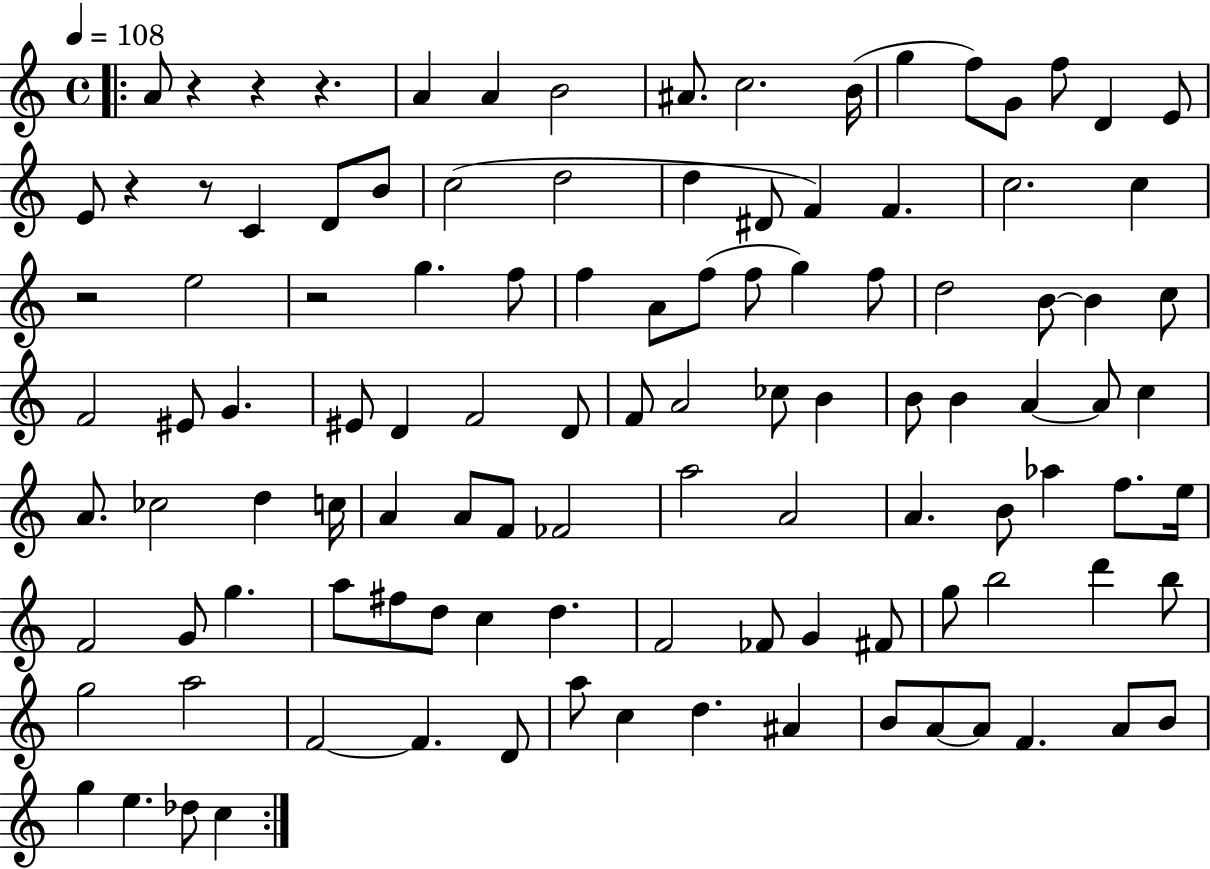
A4/e R/q R/q R/q. A4/q A4/q B4/h A#4/e. C5/h. B4/s G5/q F5/e G4/e F5/e D4/q E4/e E4/e R/q R/e C4/q D4/e B4/e C5/h D5/h D5/q D#4/e F4/q F4/q. C5/h. C5/q R/h E5/h R/h G5/q. F5/e F5/q A4/e F5/e F5/e G5/q F5/e D5/h B4/e B4/q C5/e F4/h E#4/e G4/q. E#4/e D4/q F4/h D4/e F4/e A4/h Cb5/e B4/q B4/e B4/q A4/q A4/e C5/q A4/e. Cb5/h D5/q C5/s A4/q A4/e F4/e Fb4/h A5/h A4/h A4/q. B4/e Ab5/q F5/e. E5/s F4/h G4/e G5/q. A5/e F#5/e D5/e C5/q D5/q. F4/h Fb4/e G4/q F#4/e G5/e B5/h D6/q B5/e G5/h A5/h F4/h F4/q. D4/e A5/e C5/q D5/q. A#4/q B4/e A4/e A4/e F4/q. A4/e B4/e G5/q E5/q. Db5/e C5/q